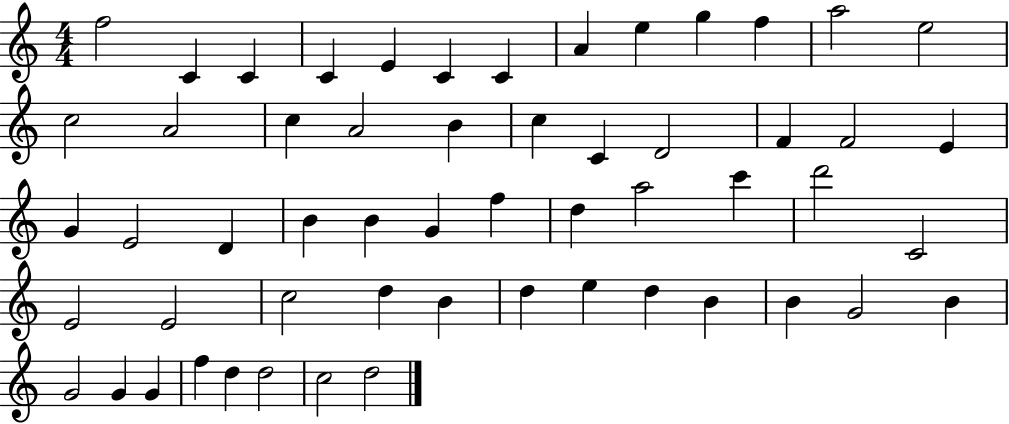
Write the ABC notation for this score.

X:1
T:
M:4/4
L:1/8
K:C
f4 C2 C2 | C2 E2 C2 C2 | A2 e2 g2 f2 | a4 e4 |
c4 A4 | c2 A4 B2 | c2 C2 D4 | F2 F4 E2 |
G2 E4 D2 | B2 B2 G2 f2 | d2 a4 c'2 | d'4 C4 |
E4 E4 | c4 d2 B2 | d2 e2 d2 B2 | B2 G4 B2 |
G4 G2 G2 | f2 d2 d4 | c4 d4 |]